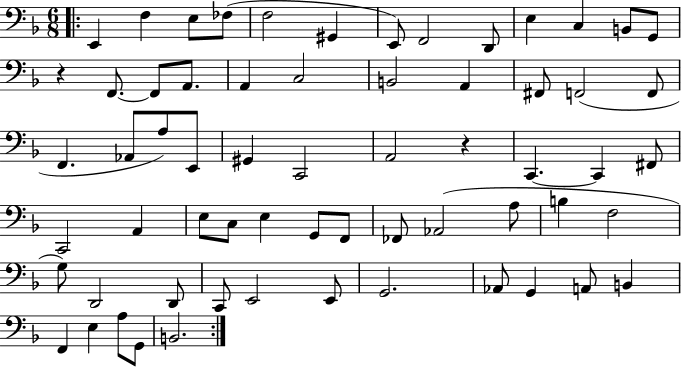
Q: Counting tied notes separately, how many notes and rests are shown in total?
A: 63